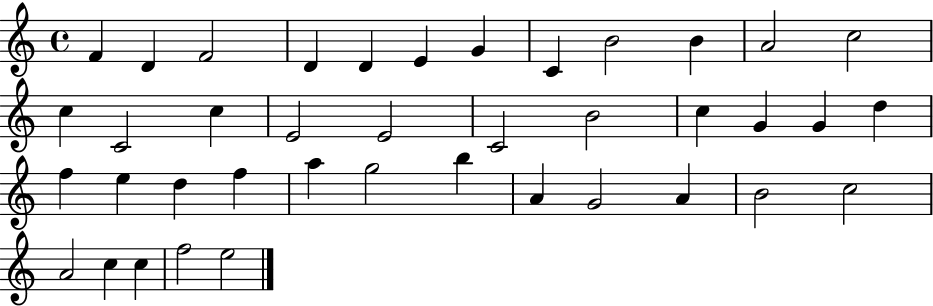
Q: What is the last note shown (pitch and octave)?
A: E5